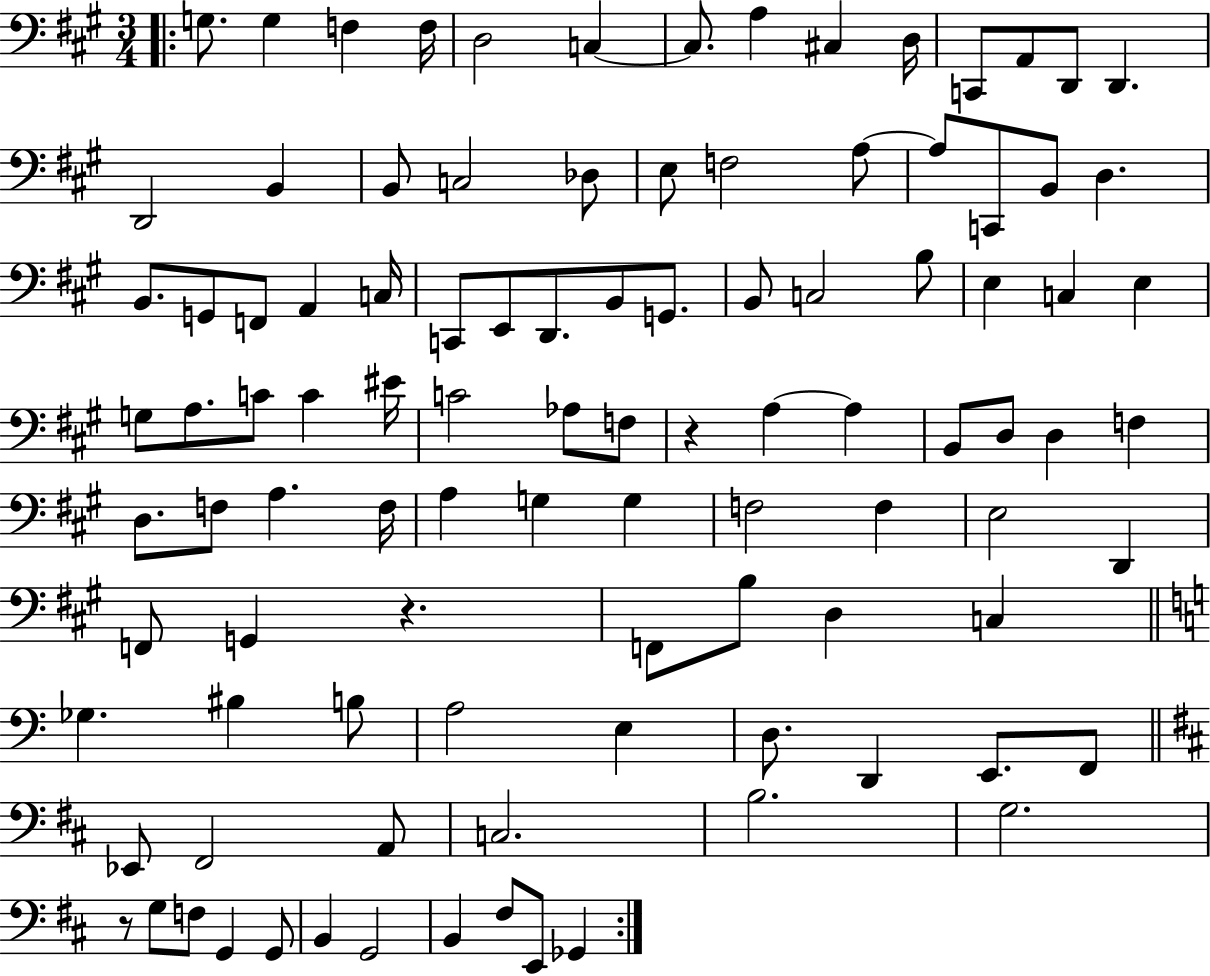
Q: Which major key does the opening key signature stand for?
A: A major